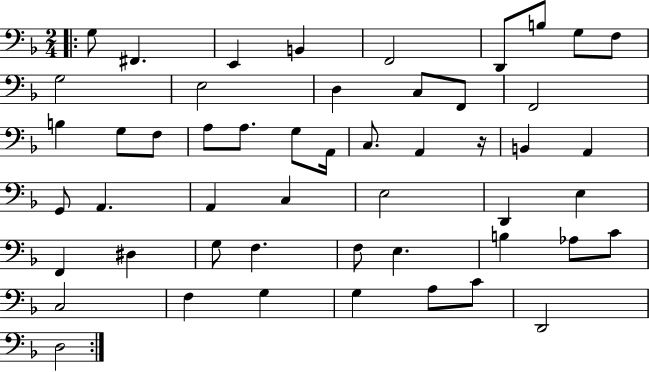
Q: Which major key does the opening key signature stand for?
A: F major